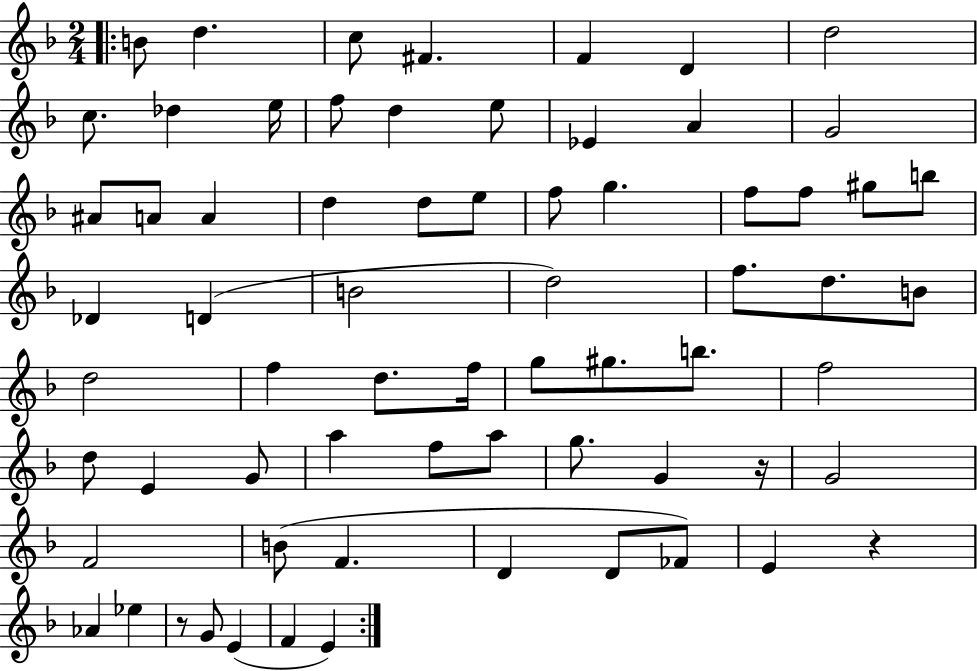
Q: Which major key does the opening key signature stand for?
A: F major